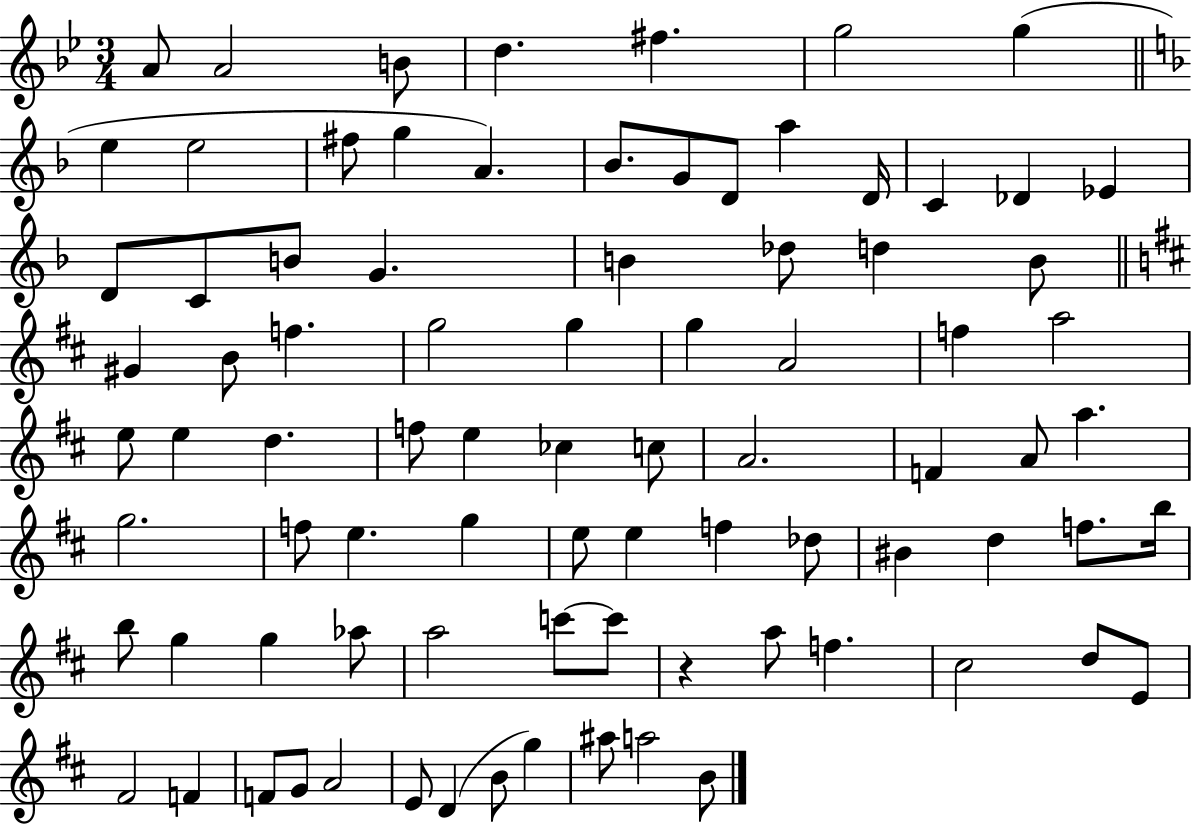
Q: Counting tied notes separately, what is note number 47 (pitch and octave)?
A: A4